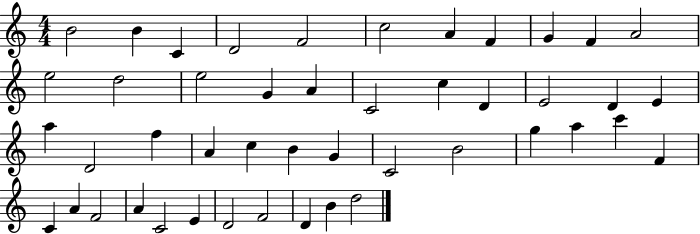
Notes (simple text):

B4/h B4/q C4/q D4/h F4/h C5/h A4/q F4/q G4/q F4/q A4/h E5/h D5/h E5/h G4/q A4/q C4/h C5/q D4/q E4/h D4/q E4/q A5/q D4/h F5/q A4/q C5/q B4/q G4/q C4/h B4/h G5/q A5/q C6/q F4/q C4/q A4/q F4/h A4/q C4/h E4/q D4/h F4/h D4/q B4/q D5/h